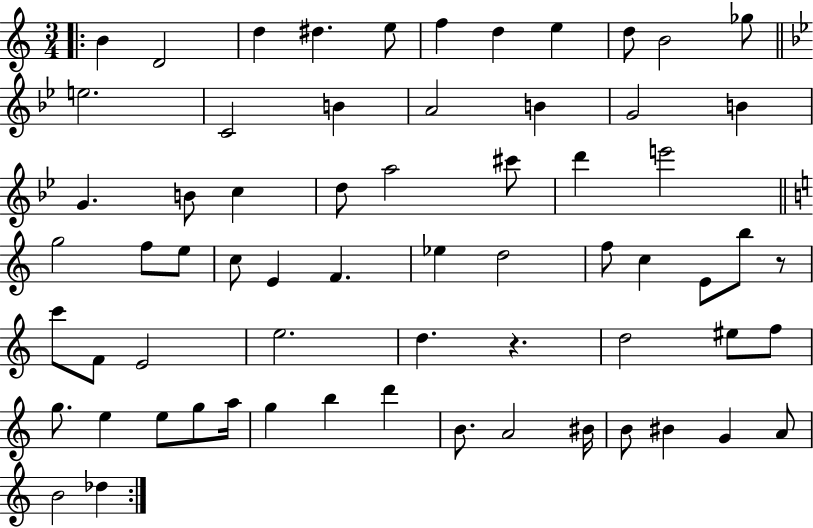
{
  \clef treble
  \numericTimeSignature
  \time 3/4
  \key c \major
  \repeat volta 2 { \bar ".|:" b'4 d'2 | d''4 dis''4. e''8 | f''4 d''4 e''4 | d''8 b'2 ges''8 | \break \bar "||" \break \key g \minor e''2. | c'2 b'4 | a'2 b'4 | g'2 b'4 | \break g'4. b'8 c''4 | d''8 a''2 cis'''8 | d'''4 e'''2 | \bar "||" \break \key c \major g''2 f''8 e''8 | c''8 e'4 f'4. | ees''4 d''2 | f''8 c''4 e'8 b''8 r8 | \break c'''8 f'8 e'2 | e''2. | d''4. r4. | d''2 eis''8 f''8 | \break g''8. e''4 e''8 g''8 a''16 | g''4 b''4 d'''4 | b'8. a'2 bis'16 | b'8 bis'4 g'4 a'8 | \break b'2 des''4 | }
}